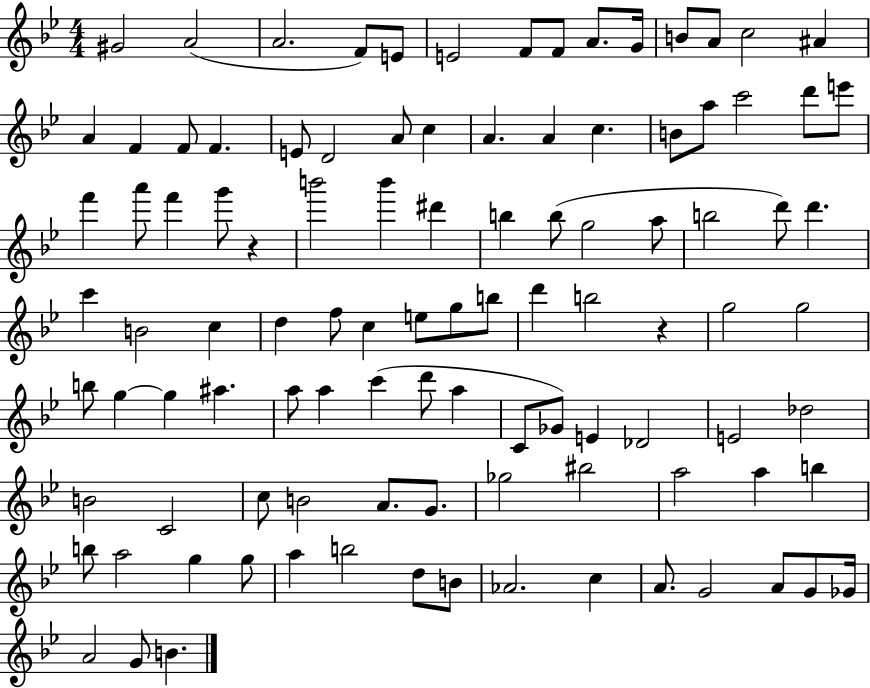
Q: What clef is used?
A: treble